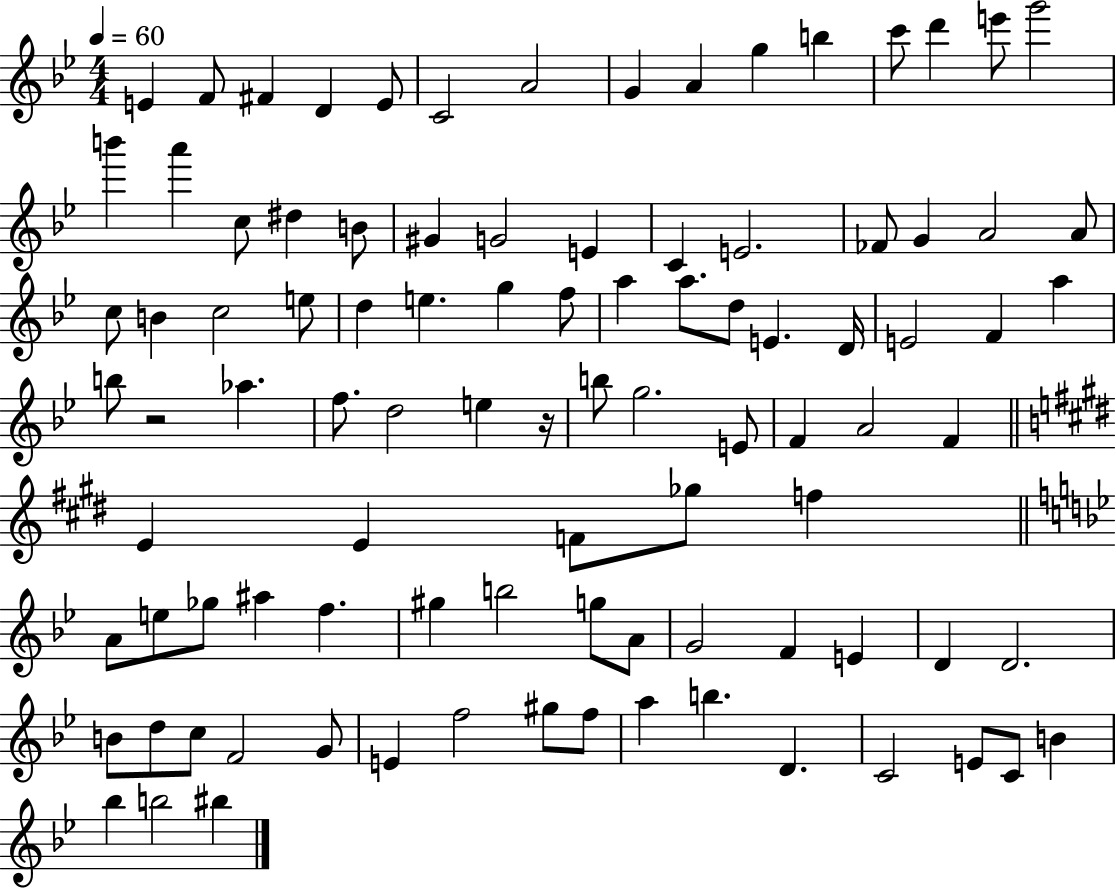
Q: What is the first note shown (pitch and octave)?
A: E4